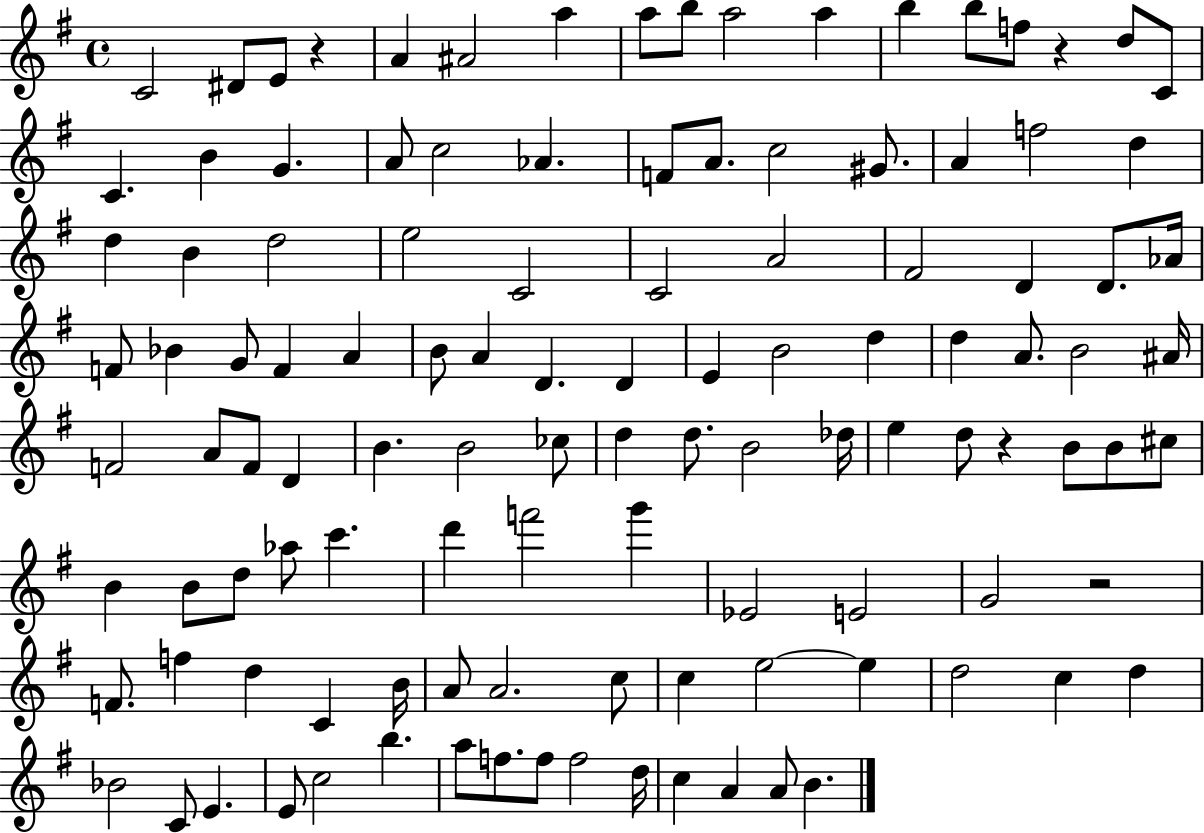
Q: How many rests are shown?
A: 4